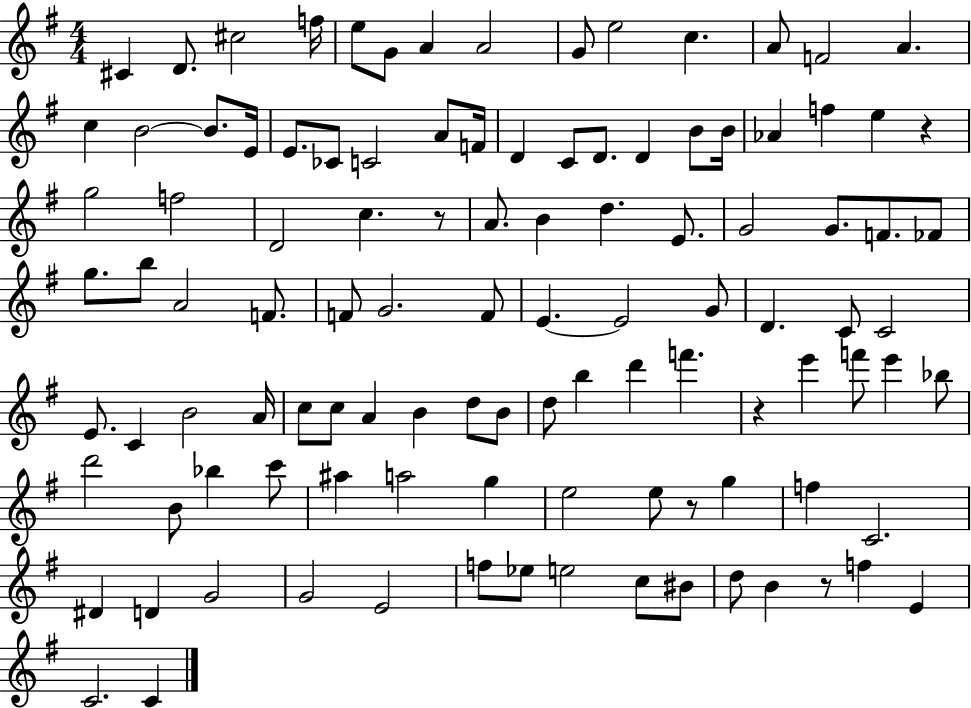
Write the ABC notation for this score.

X:1
T:
M:4/4
L:1/8
K:G
^C2 D3/2 ^c4 =f/2 | e G A2 A4 | G e4 c3 | A =F4 A3 |
c2 B4- B3/2 E/2 | E3/2 _C =C4 A =F/2 | D2 C D3/2 D2 B B/2 | _A2 =f2 e2 z2 |
g4 =f4 | D4 c3 z | A3/2 B2 d3 E3/2 | G4 G3/2 =F3/2 _F |
g3/2 b A4 =F3/2 | =F G6 =F | E3- E4 G | D3 C C4 |
E3/2 C2 B4 A/2 | c c A2 B2 d B | d b2 d'2 =f'3 | z2 e'2 =f' e'2 _b |
d'4 B _b2 c' | ^a2 =a4 g2 | e4 e z g2 | =f2 C6 |
^D2 =D2 G4 | G4 E4 | =f _e =e4 c ^B | d B2 z =f2 E2 |
C6 C2 |]